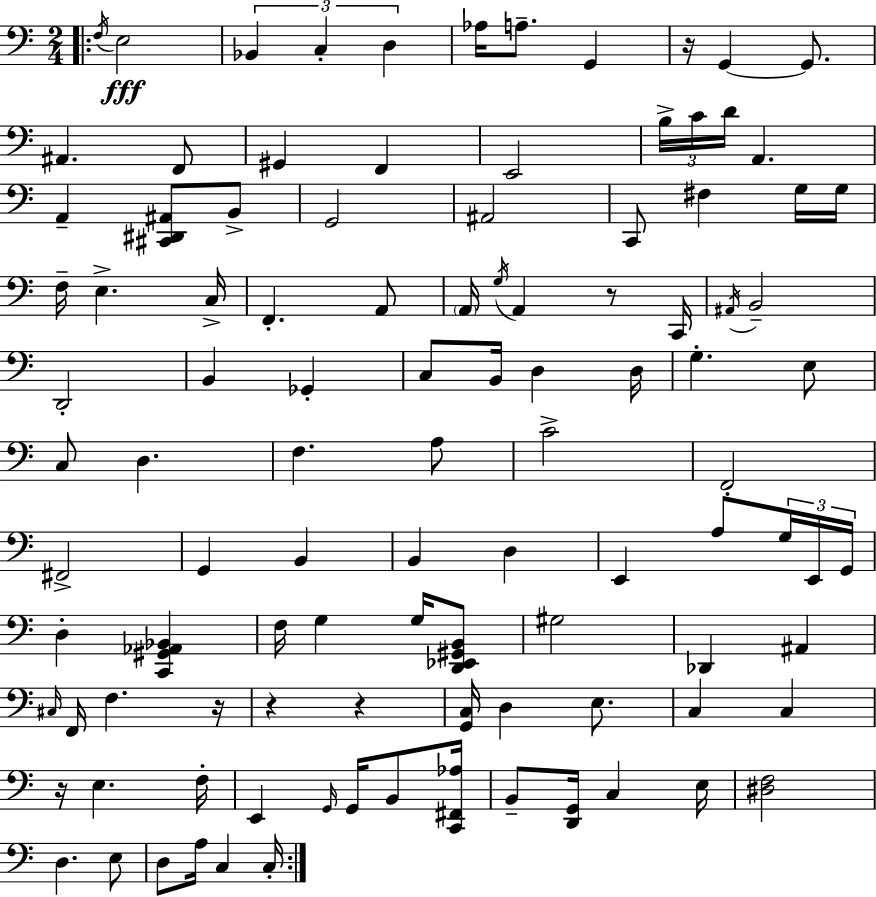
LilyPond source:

{
  \clef bass
  \numericTimeSignature
  \time 2/4
  \key c \major
  \repeat volta 2 { \bar ".|:" \acciaccatura { f16 }\fff e2 | \tuplet 3/2 { bes,4 c4-. d4 } | aes16 a8.-- g,4 | r16 g,4~ g,8. | \break ais,4. f,8 | gis,4 f,4 | e,2 | \tuplet 3/2 { b16-> c'16 d'16 } a,4. | \break a,4-- <cis, dis, ais,>8 b,8-> | g,2 | ais,2 | c,8 fis4 g16 g16 | \break f16-- e4.-> c16-> | f,4.-. a,8 | \parenthesize a,16 \acciaccatura { g16 } a,4 r8 c,16 | \acciaccatura { ais,16 } b,2-- | \break d,2-. | b,4 ges,4-. | c8 b,16 d4 d16 | g4.-. e8 | \break c8 d4. | f4. a8 | c'2-> | f,2-. | \break fis,2-> | g,4 b,4 | b,4 d4 | e,4 a8 \tuplet 3/2 { g16 e,16 g,16 } | \break d4-. <c, gis, aes, bes,>4 | f16 g4 g16 <d, ees, gis, b,>8 | gis2 | des,4 ais,4 | \break \grace { cis16 } f,16 f4. r16 | r4 r4 | <g, c>16 d4 e8. | c4 c4 | \break r16 e4. f16-. | e,4 \grace { g,16 } g,16 b,8 <c, fis, aes>16 | b,8-- <d, g,>16 c4 e16 | <dis f>2 | \break d4. e8 | d8 a16 c4 c16-. | }
}